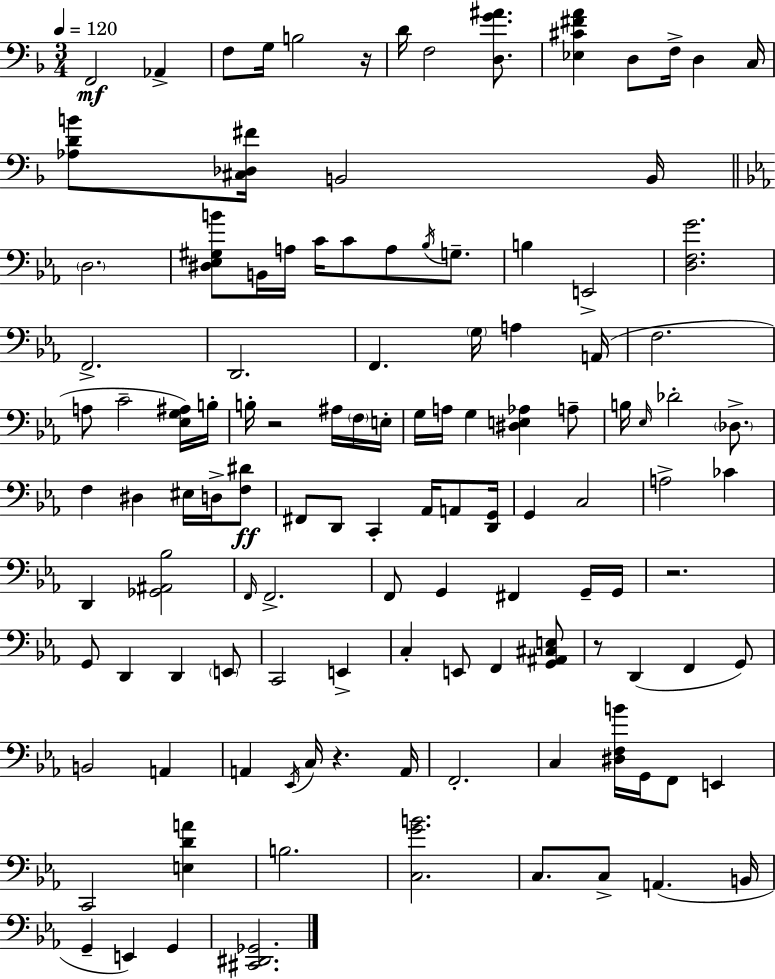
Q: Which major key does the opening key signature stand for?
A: F major